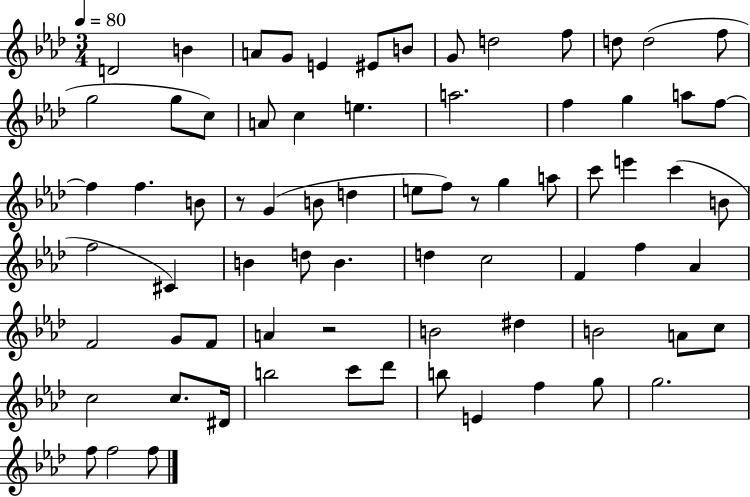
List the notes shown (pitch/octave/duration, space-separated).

D4/h B4/q A4/e G4/e E4/q E#4/e B4/e G4/e D5/h F5/e D5/e D5/h F5/e G5/h G5/e C5/e A4/e C5/q E5/q. A5/h. F5/q G5/q A5/e F5/e F5/q F5/q. B4/e R/e G4/q B4/e D5/q E5/e F5/e R/e G5/q A5/e C6/e E6/q C6/q B4/e F5/h C#4/q B4/q D5/e B4/q. D5/q C5/h F4/q F5/q Ab4/q F4/h G4/e F4/e A4/q R/h B4/h D#5/q B4/h A4/e C5/e C5/h C5/e. D#4/s B5/h C6/e Db6/e B5/e E4/q F5/q G5/e G5/h. F5/e F5/h F5/e